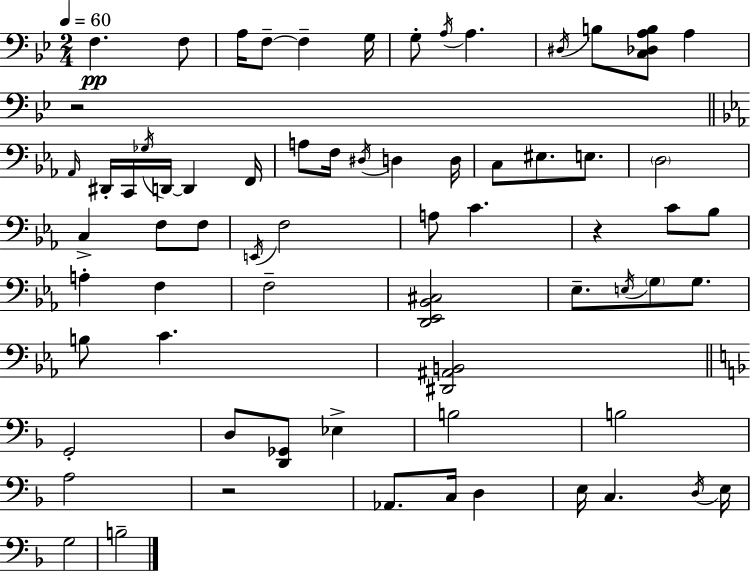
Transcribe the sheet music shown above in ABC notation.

X:1
T:
M:2/4
L:1/8
Q:1/4=60
K:Bb clef=bass
!pp!F,3 F, | A,/2 !tenuto!F,- !tenuto!F,2 G,/2 | .G, {/A,/2} A,3 | {/^D,/2} =B, [C,_D,A,=B,] A,2 |
z4 ||
K:Cm clef=bass
{A,,/2} .^D,,/2 C,,/2 {/_G,/2} =D,,/2- =D,,2 F,,/2 | =A, F,/2 {/^D,/2} =D,2 =D,/2 | C, ^E,3/2 =E,3/2 | D,4 |
!accent!C,2 F, F, | {/=E,,/2} F,4 | =A, C3 | z2 C B, |
.=A,2 F,2 | !tenuto!F,4 | [D,,E,,B,,^C,]4 | !tenuto!E,3/2 {/=E,/2} G, G,3/2 |
=B, C3 | [^D,,^A,,=B,,]4 ||
K:F clef=bass
.G,,4 | D, [D,,_G,,] !accent!_E,2 | =B,4 | =B,4 |
A,4 | z4 | _A,,3/2 C,/2 D,2 | E,/2 C,3 {/D,/2} E,/2 |
G,4 | !tenuto!=B,4 |]